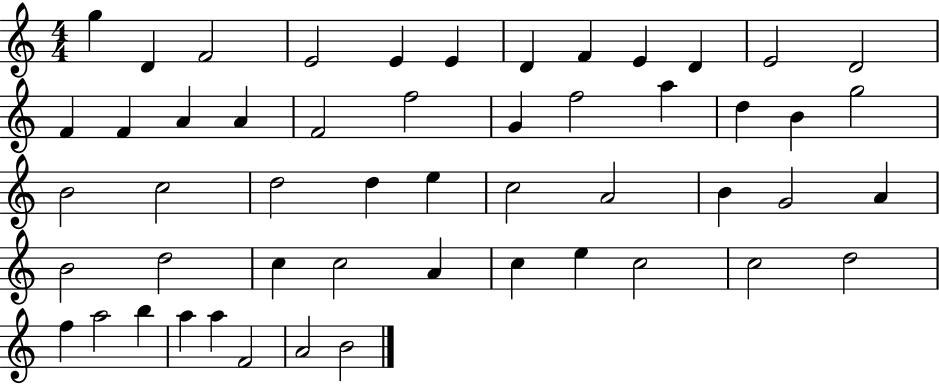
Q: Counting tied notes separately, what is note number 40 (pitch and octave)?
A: C5